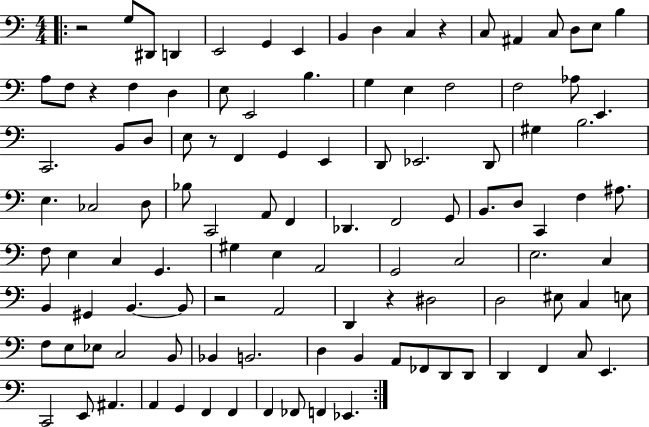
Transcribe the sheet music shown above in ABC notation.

X:1
T:
M:4/4
L:1/8
K:C clef=bass
|: z4 G, ^D,, =D,,2 | E,,4 G,,2 E,,2 | B,,2 D,2 C,2 z2 | C, ^A,,2 C, D, E, B,2 |
A, F, z2 F,2 D,2 | E, E,,4 B,3 | G,2 E,2 F,4 | F,4 _A, E,,3 |
C,,6 B,, D, | E, z F,,2 G,,2 E,,2 | D,, _E,,6 D,, | ^G,2 B,6 |
E,3 _C,4 D, | _B, C,,4 A,, F,,2 | _D,,3 F,,4 G,, | B,,3/2 D, C,,2 F,2 ^A,3/2 |
F, E,2 C,2 G,,3 | ^G,2 E,2 A,,4 | G,,4 C,4 | E,6 C,2 |
B,,2 ^G,,2 B,,3- B,, | z4 A,,4 | D,,2 z2 ^D,4 | D,4 ^E, C,2 =E, |
F, E, _E, C,4 B,, | _B,,2 =B,,6 | D,2 B,,2 A,, _F,, D,, D,, | D,,2 F,,2 C, E,,3 |
C,,4 E,, ^A,,3 | A,,2 G,,2 F,,2 F,,2 | F,,2 _F,, =F,,2 _E,,3 :|